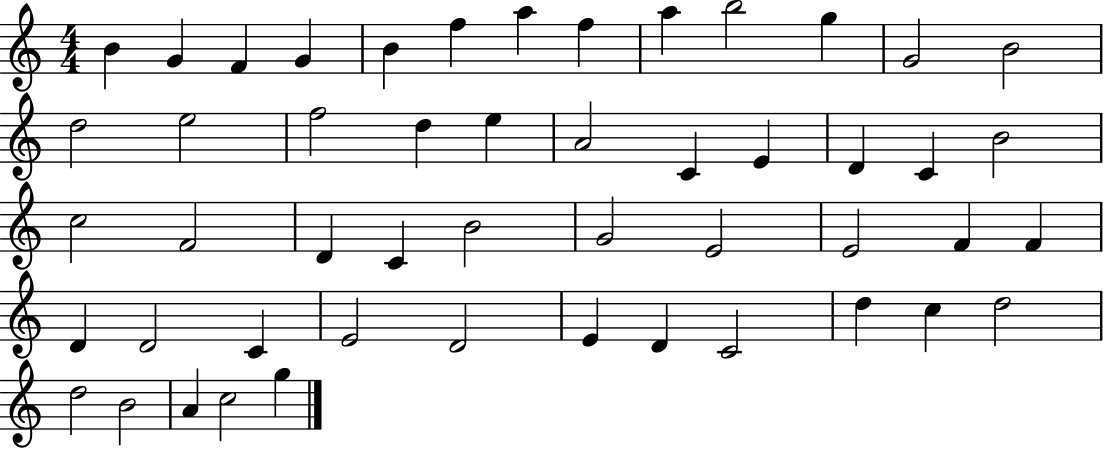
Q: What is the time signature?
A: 4/4